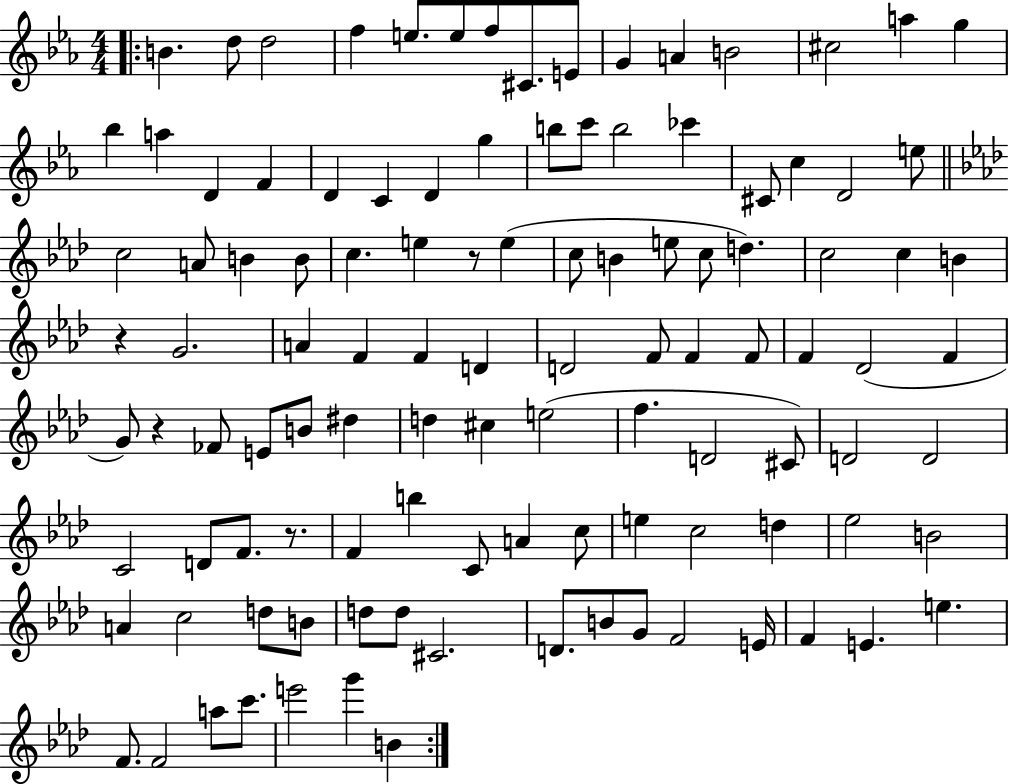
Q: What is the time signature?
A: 4/4